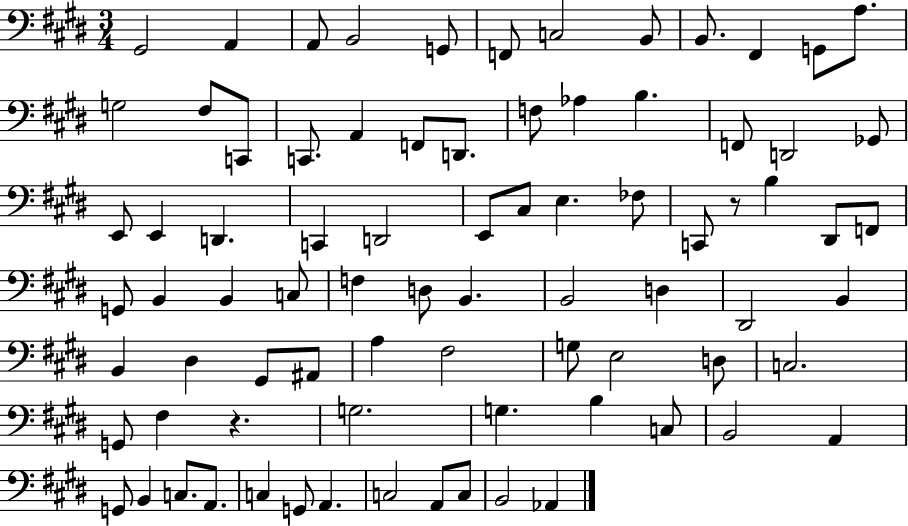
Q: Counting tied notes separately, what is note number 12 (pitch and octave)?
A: A3